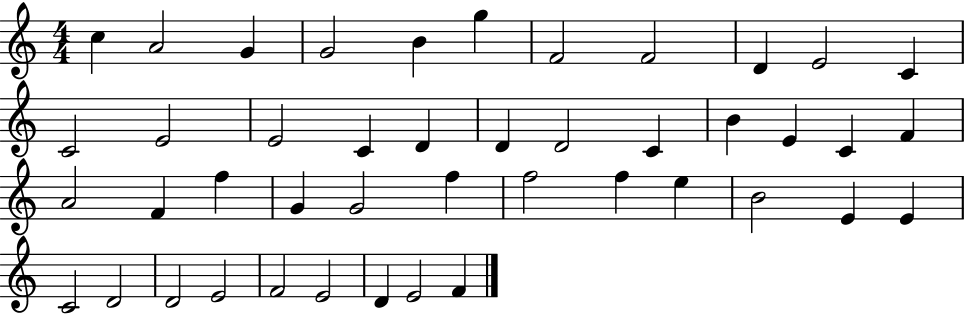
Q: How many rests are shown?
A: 0